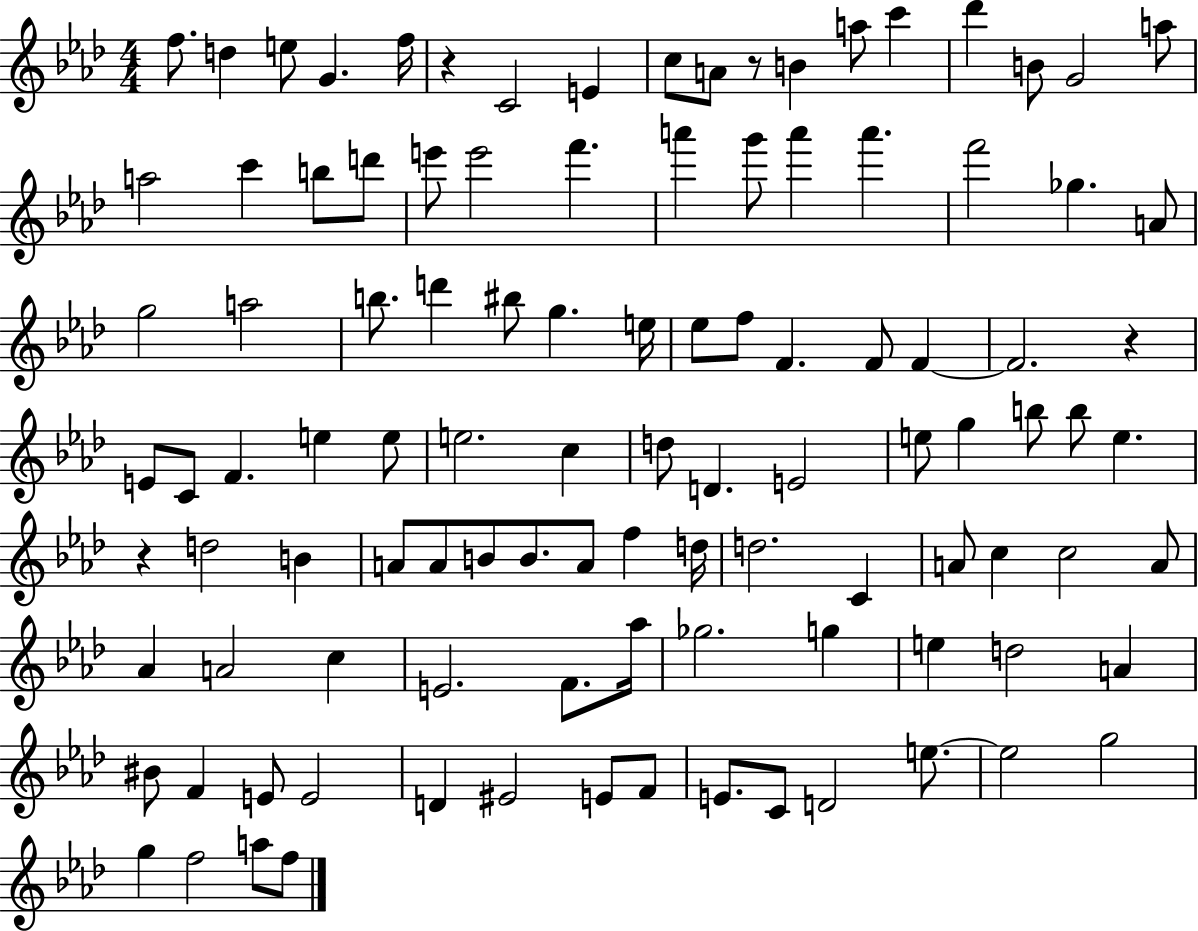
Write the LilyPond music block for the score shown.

{
  \clef treble
  \numericTimeSignature
  \time 4/4
  \key aes \major
  f''8. d''4 e''8 g'4. f''16 | r4 c'2 e'4 | c''8 a'8 r8 b'4 a''8 c'''4 | des'''4 b'8 g'2 a''8 | \break a''2 c'''4 b''8 d'''8 | e'''8 e'''2 f'''4. | a'''4 g'''8 a'''4 a'''4. | f'''2 ges''4. a'8 | \break g''2 a''2 | b''8. d'''4 bis''8 g''4. e''16 | ees''8 f''8 f'4. f'8 f'4~ | f'2. r4 | \break e'8 c'8 f'4. e''4 e''8 | e''2. c''4 | d''8 d'4. e'2 | e''8 g''4 b''8 b''8 e''4. | \break r4 d''2 b'4 | a'8 a'8 b'8 b'8. a'8 f''4 d''16 | d''2. c'4 | a'8 c''4 c''2 a'8 | \break aes'4 a'2 c''4 | e'2. f'8. aes''16 | ges''2. g''4 | e''4 d''2 a'4 | \break bis'8 f'4 e'8 e'2 | d'4 eis'2 e'8 f'8 | e'8. c'8 d'2 e''8.~ | e''2 g''2 | \break g''4 f''2 a''8 f''8 | \bar "|."
}